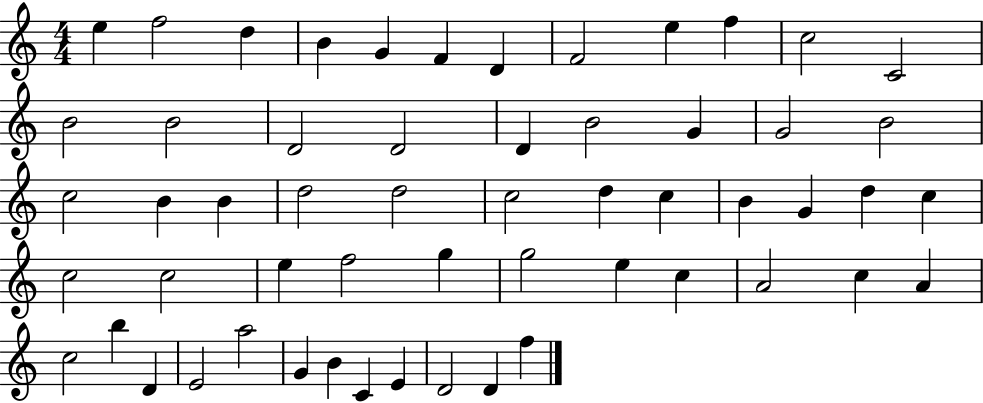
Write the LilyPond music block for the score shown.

{
  \clef treble
  \numericTimeSignature
  \time 4/4
  \key c \major
  e''4 f''2 d''4 | b'4 g'4 f'4 d'4 | f'2 e''4 f''4 | c''2 c'2 | \break b'2 b'2 | d'2 d'2 | d'4 b'2 g'4 | g'2 b'2 | \break c''2 b'4 b'4 | d''2 d''2 | c''2 d''4 c''4 | b'4 g'4 d''4 c''4 | \break c''2 c''2 | e''4 f''2 g''4 | g''2 e''4 c''4 | a'2 c''4 a'4 | \break c''2 b''4 d'4 | e'2 a''2 | g'4 b'4 c'4 e'4 | d'2 d'4 f''4 | \break \bar "|."
}